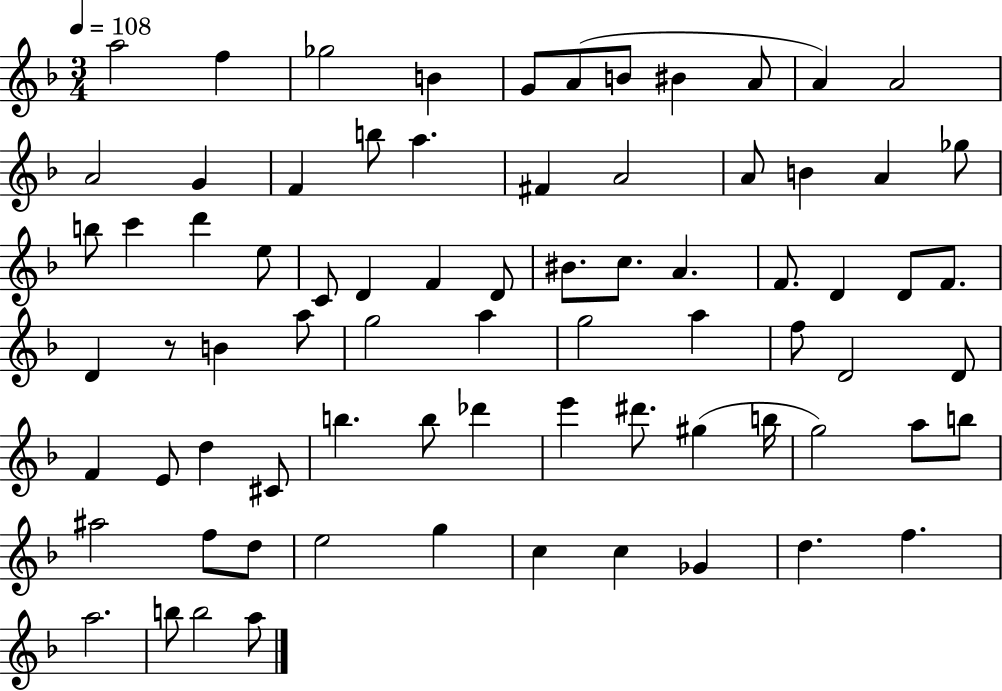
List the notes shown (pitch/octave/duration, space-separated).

A5/h F5/q Gb5/h B4/q G4/e A4/e B4/e B#4/q A4/e A4/q A4/h A4/h G4/q F4/q B5/e A5/q. F#4/q A4/h A4/e B4/q A4/q Gb5/e B5/e C6/q D6/q E5/e C4/e D4/q F4/q D4/e B#4/e. C5/e. A4/q. F4/e. D4/q D4/e F4/e. D4/q R/e B4/q A5/e G5/h A5/q G5/h A5/q F5/e D4/h D4/e F4/q E4/e D5/q C#4/e B5/q. B5/e Db6/q E6/q D#6/e. G#5/q B5/s G5/h A5/e B5/e A#5/h F5/e D5/e E5/h G5/q C5/q C5/q Gb4/q D5/q. F5/q. A5/h. B5/e B5/h A5/e